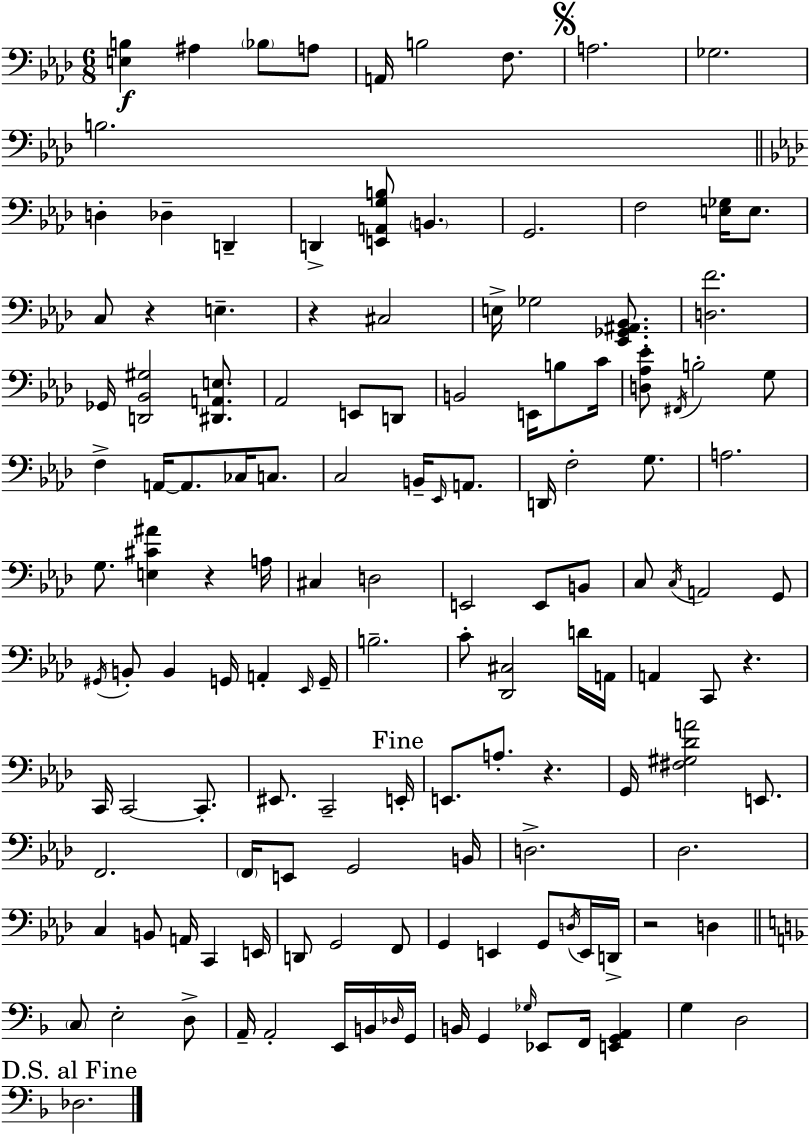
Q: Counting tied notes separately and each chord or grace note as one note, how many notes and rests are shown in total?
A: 137